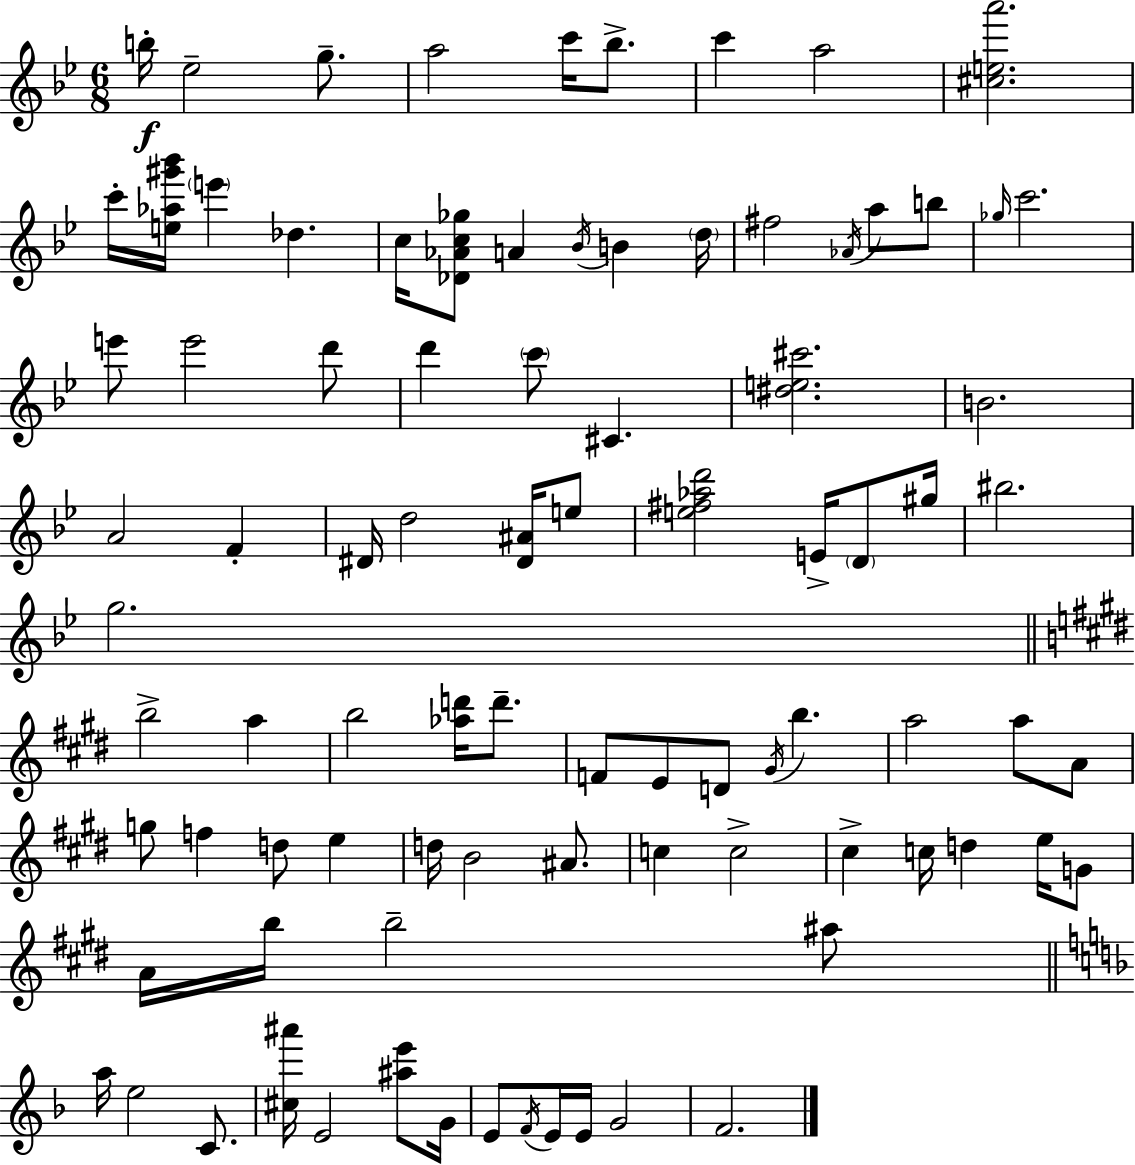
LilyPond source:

{
  \clef treble
  \numericTimeSignature
  \time 6/8
  \key g \minor
  b''16-.\f ees''2-- g''8.-- | a''2 c'''16 bes''8.-> | c'''4 a''2 | <cis'' e'' a'''>2. | \break c'''16-. <e'' aes'' gis''' bes'''>16 \parenthesize e'''4 des''4. | c''16 <des' aes' c'' ges''>8 a'4 \acciaccatura { bes'16 } b'4 \parenthesize d''16 | fis''2 \acciaccatura { aes'16 } a''8 b''8 | \grace { ges''16 } c'''2. | \break e'''8 e'''2 d'''8 | d'''4 \parenthesize c'''8 cis'4. | <dis'' e'' cis'''>2. | b'2. | \break a'2 f'4-. | dis'16 d''2 <dis' ais'>16 e''8 | <e'' fis'' aes'' d'''>2 e'16-> \parenthesize d'8 gis''16 | bis''2. | \break g''2. | \bar "||" \break \key e \major b''2-> a''4 | b''2 <aes'' d'''>16 d'''8.-- | f'8 e'8 d'8 \acciaccatura { gis'16 } b''4. | a''2 a''8 a'8 | \break g''8 f''4 d''8 e''4 | d''16 b'2 ais'8. | c''4 c''2-> | cis''4-> c''16 d''4 e''16 g'8 | \break a'16 b''16 b''2-- ais''8 | \bar "||" \break \key f \major a''16 e''2 c'8. | <cis'' ais'''>16 e'2 <ais'' e'''>8 g'16 | e'8 \acciaccatura { f'16 } e'16 e'16 g'2 | f'2. | \break \bar "|."
}